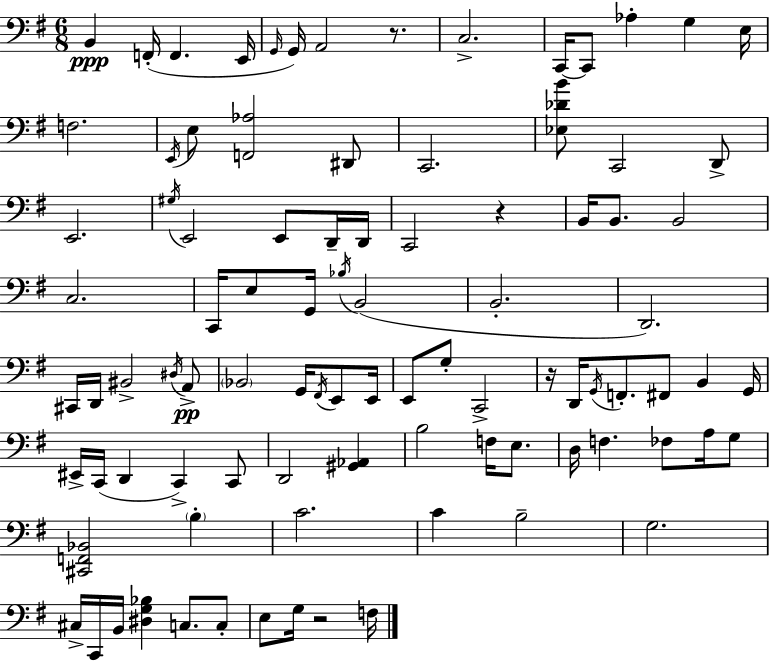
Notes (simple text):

B2/q F2/s F2/q. E2/s {G2/s} G2/s A2/h R/e. C3/h. C2/s C2/e Ab3/q G3/q E3/s F3/h. {E2/s} E3/e [F2,Ab3]/h D#2/e C2/h. [Eb3,Db4,B4]/e C2/h D2/e E2/h. {G#3/s} E2/h E2/e D2/s D2/s C2/h R/q B2/s B2/e. B2/h C3/h. C2/s E3/e G2/s {Bb3/s} B2/h B2/h. D2/h. C#2/s D2/s B#2/h {D#3/s} A2/e Bb2/h G2/s {F#2/s} E2/e E2/s E2/e G3/e C2/h R/s D2/s {G2/s} F2/e. F#2/e B2/q G2/s E#2/s C2/s D2/q C2/q C2/e D2/h [G#2,Ab2]/q B3/h F3/s E3/e. D3/s F3/q. Fb3/e A3/s G3/e [C#2,F2,Bb2]/h B3/q C4/h. C4/q B3/h G3/h. C#3/s C2/s B2/s [D#3,G3,Bb3]/q C3/e. C3/e E3/e G3/s R/h F3/s